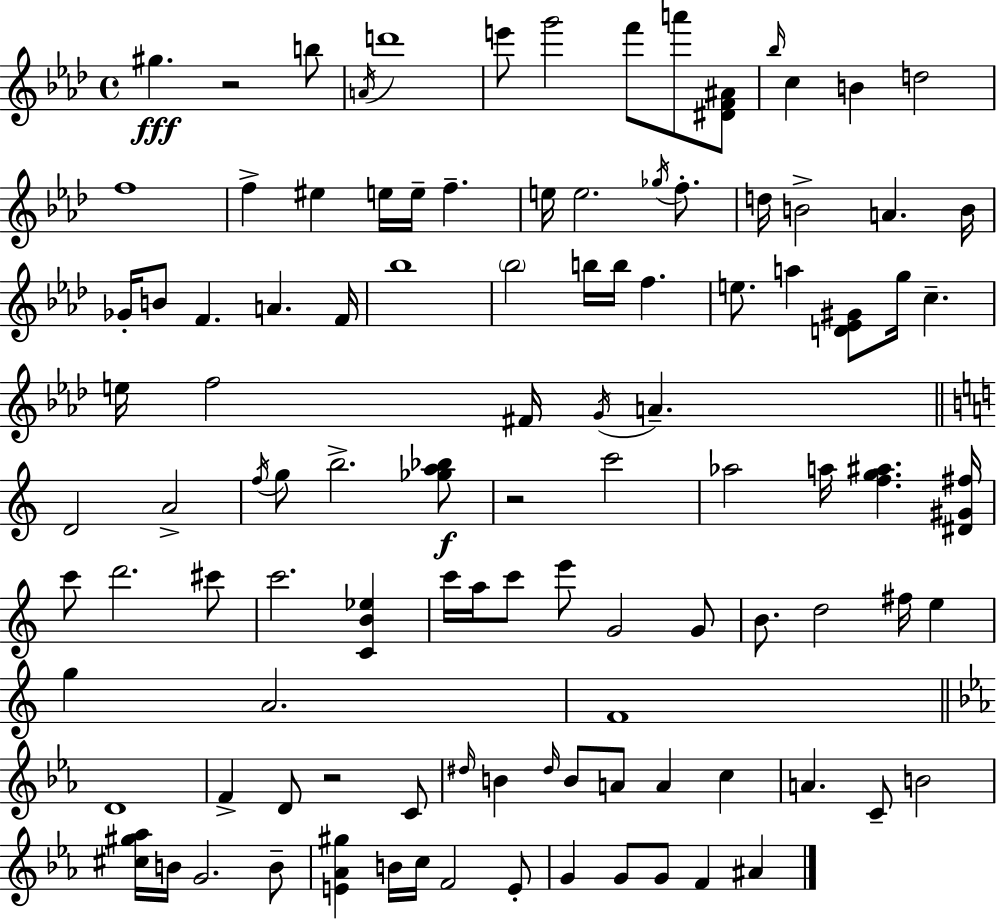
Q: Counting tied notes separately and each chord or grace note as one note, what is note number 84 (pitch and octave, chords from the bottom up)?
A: B4